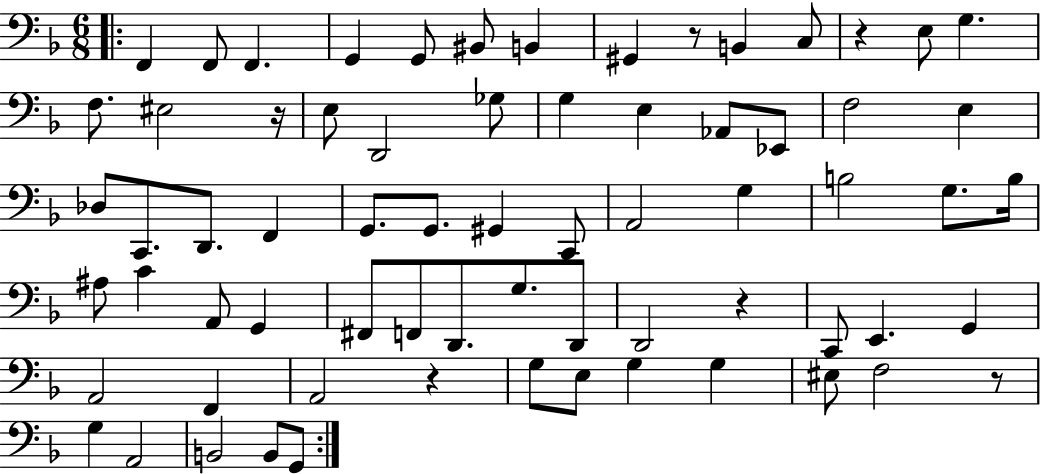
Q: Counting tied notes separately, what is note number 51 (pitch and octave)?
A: F2